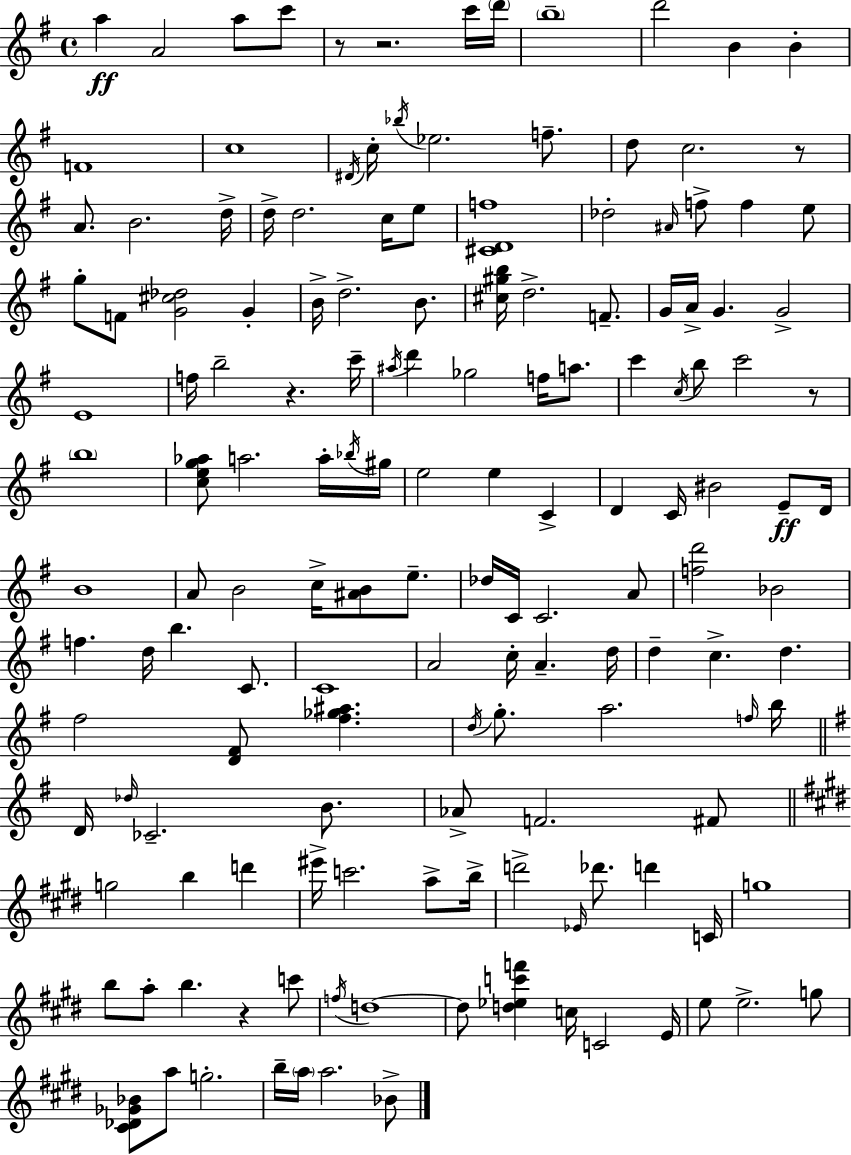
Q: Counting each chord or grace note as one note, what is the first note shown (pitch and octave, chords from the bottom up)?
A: A5